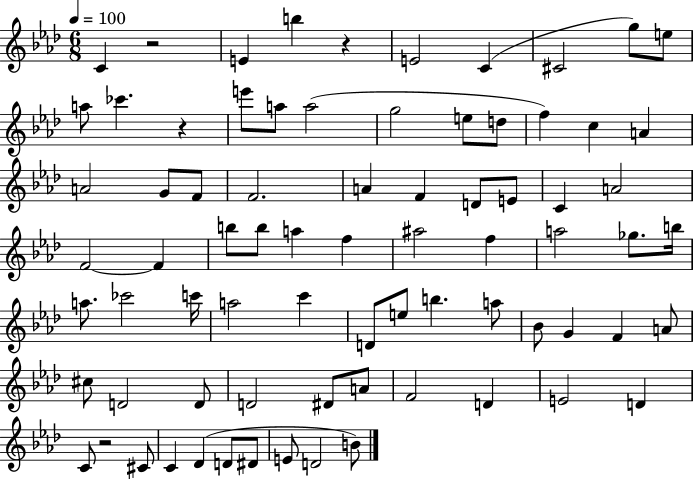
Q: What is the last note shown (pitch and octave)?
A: B4